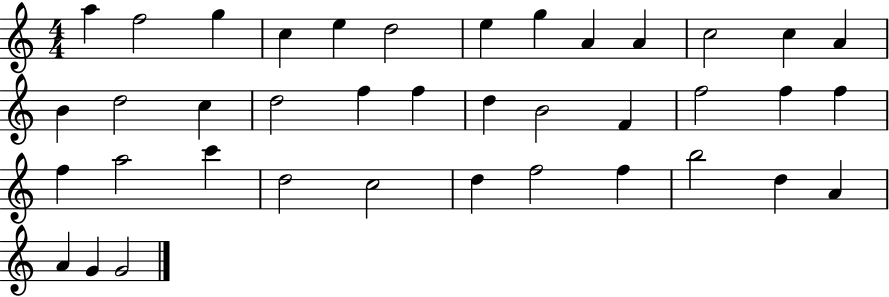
A5/q F5/h G5/q C5/q E5/q D5/h E5/q G5/q A4/q A4/q C5/h C5/q A4/q B4/q D5/h C5/q D5/h F5/q F5/q D5/q B4/h F4/q F5/h F5/q F5/q F5/q A5/h C6/q D5/h C5/h D5/q F5/h F5/q B5/h D5/q A4/q A4/q G4/q G4/h